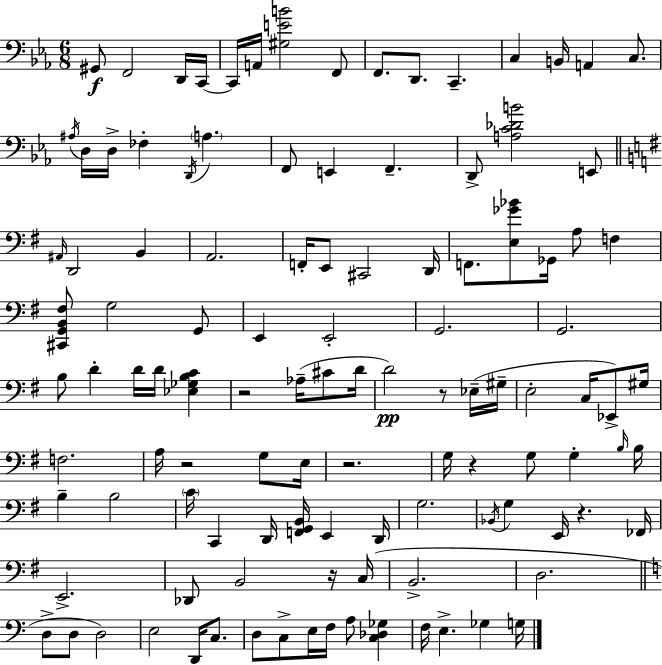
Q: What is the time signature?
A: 6/8